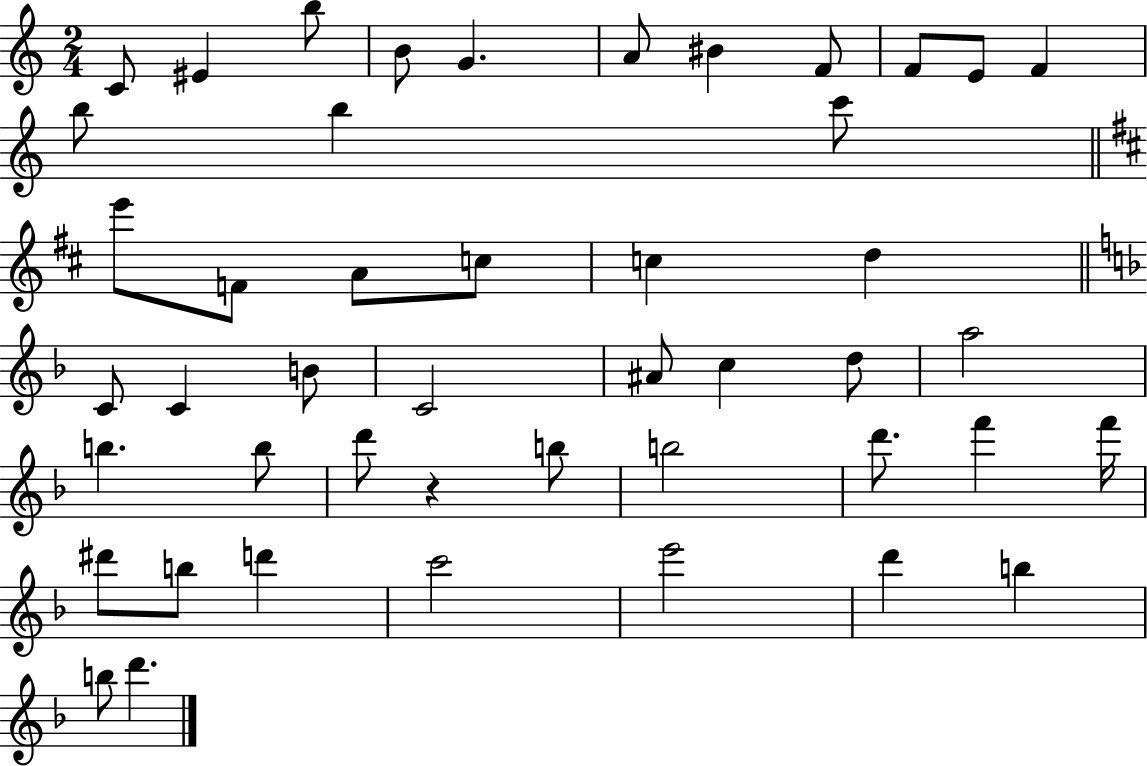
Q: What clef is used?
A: treble